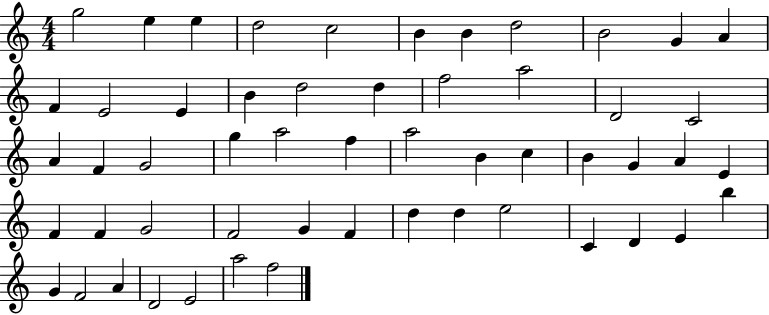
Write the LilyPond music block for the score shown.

{
  \clef treble
  \numericTimeSignature
  \time 4/4
  \key c \major
  g''2 e''4 e''4 | d''2 c''2 | b'4 b'4 d''2 | b'2 g'4 a'4 | \break f'4 e'2 e'4 | b'4 d''2 d''4 | f''2 a''2 | d'2 c'2 | \break a'4 f'4 g'2 | g''4 a''2 f''4 | a''2 b'4 c''4 | b'4 g'4 a'4 e'4 | \break f'4 f'4 g'2 | f'2 g'4 f'4 | d''4 d''4 e''2 | c'4 d'4 e'4 b''4 | \break g'4 f'2 a'4 | d'2 e'2 | a''2 f''2 | \bar "|."
}